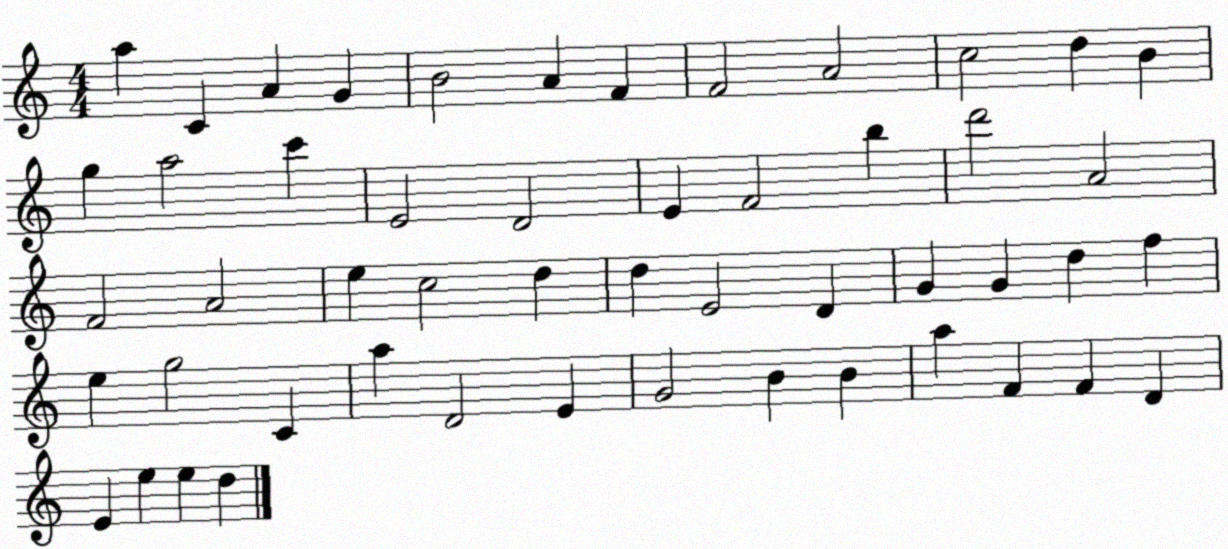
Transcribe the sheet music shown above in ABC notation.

X:1
T:
M:4/4
L:1/8
K:C
a2 C2 A2 G2 | B4 A2 F2 | F4 A4 | c4 d2 B2 |
g2 a4 c'2 | E4 D4 | E2 F4 b2 | d'4 A4 |
F4 A4 | e2 c4 d2 | d2 E4 D2 | G2 G2 d2 f2 |
e2 g4 C2 | a2 D4 E2 | G4 B2 B2 | a2 F2 F2 D2 |
E2 e2 e2 d2 |]